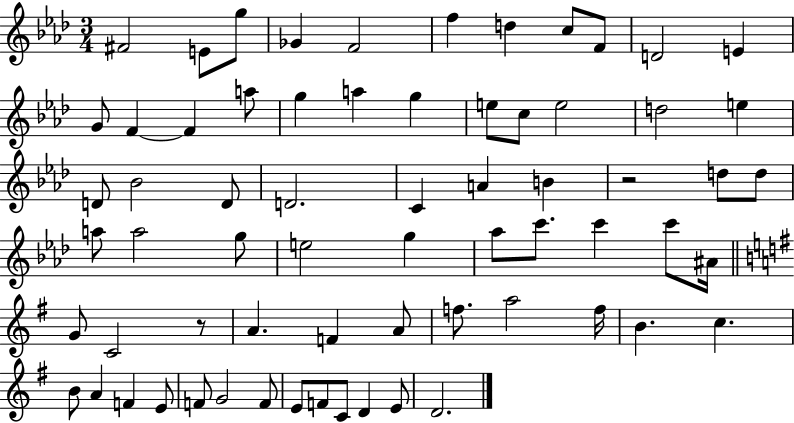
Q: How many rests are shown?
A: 2